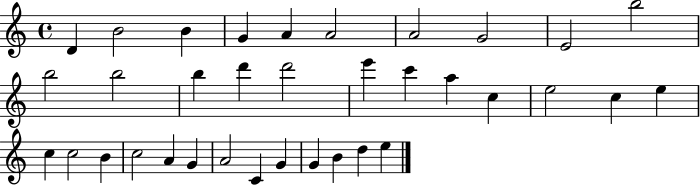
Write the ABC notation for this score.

X:1
T:
M:C
L:1/8
K:C
D2 B4 B2 | G2 A2 A4 | A4 G4 | E4 b4 |
b4 b4 | b2 d'2 d'4 | e'2 c'2 a2 c2 | e4 c2 e2 |
c2 c4 B2 | c4 A2 G2 | A4 C2 G2 | G2 B2 d2 e2 |]